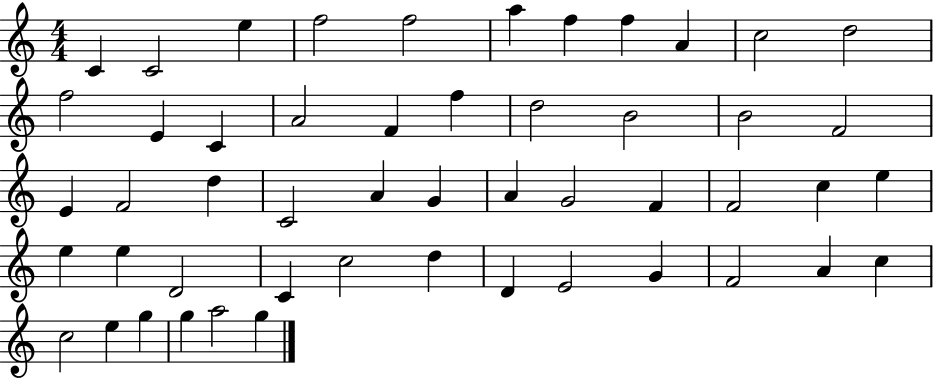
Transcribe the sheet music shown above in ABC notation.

X:1
T:
M:4/4
L:1/8
K:C
C2 C4 e2 | f4 f4 | a2 f2 f2 A2 | c4 d4 |
f4 E2 C2 | A4 F2 f2 | d4 B4 | B4 F4 |
E2 F4 d2 | C4 A2 G2 | A2 G4 F2 | F4 c2 e2 |
e2 e2 D4 | C2 c4 d2 | D2 E4 G2 | F4 A2 c2 |
c4 e2 g2 | g2 a4 g2 |]